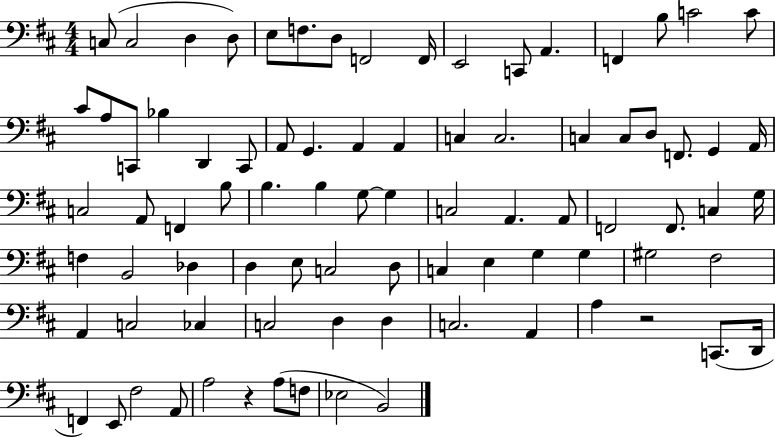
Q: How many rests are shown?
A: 2